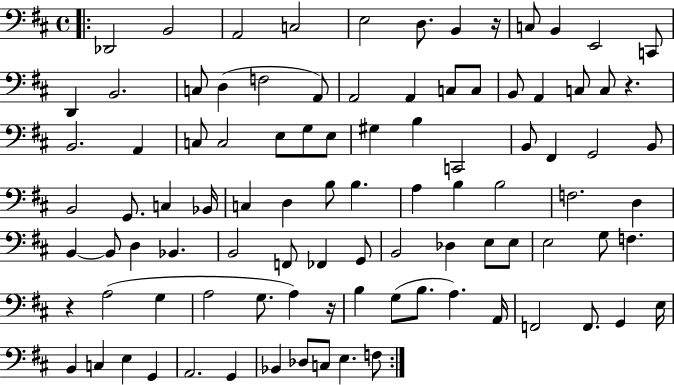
X:1
T:
M:C
L:1/8
K:D clef=bass
|: _D,,4 B,,4 | A,,4 =C,4 | E,4 D,3/2 B,,2 z/2 | =C, B,,2 E,,4 =C,, |
D,,2 B,,6 | =C, (D,2 =F,4 A,,) | A,,4 A,,2 =C, =C, | B,, A,,2 =C, =C, z3 |
B,,6 A,,2 | =C, =C,4 E, G, E, | ^G,2 B,2 =C,,4 | B,, F,,2 G,,4 B,, |
B,,4 G,,3/2 =C,2 _B,,/2 | =C,2 D,2 B, B,3 | A,2 B,2 B,4 | =F,6 D,2 |
B,,2- B,, D,2 _B,,3 | B,,4 =F,, _F,,2 G,, | B,,4 _D,2 E, E, | E,4 G, =F,3 |
z2 (A,4 G,2 | A,4 G,3/2 A,2) z/2 | B,2 (G, B,3/2 A,3) A,,/2 | =F,,4 =F,,3/2 G,,2 E,/2 |
B,,2 =C,2 E,2 G,,2 | A,,6 G,,2 | _B,,2 _D, =C, E,3 =F, :|